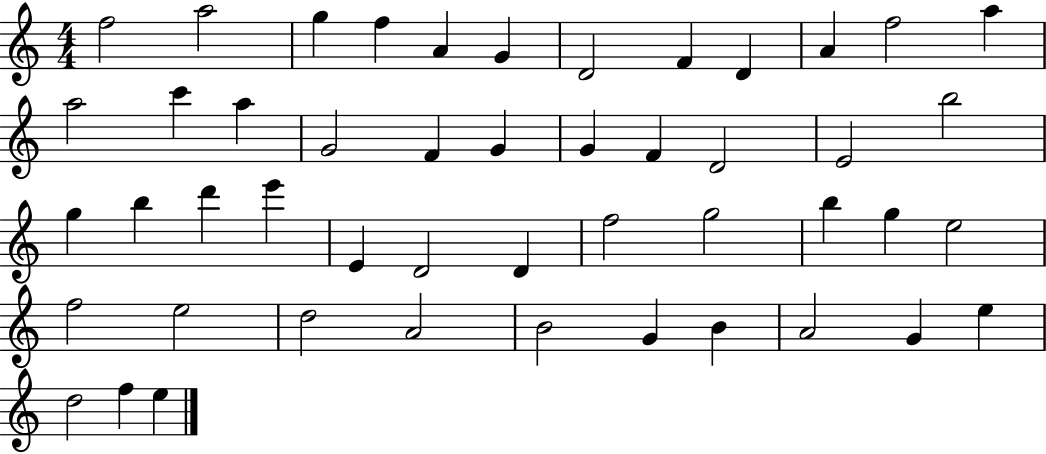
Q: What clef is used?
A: treble